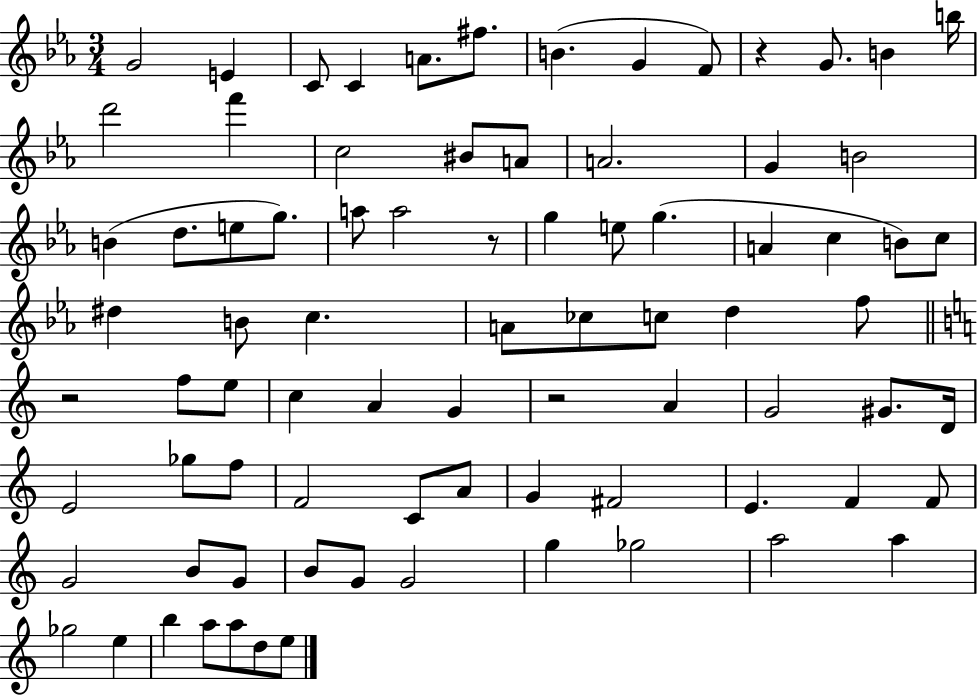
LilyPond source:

{
  \clef treble
  \numericTimeSignature
  \time 3/4
  \key ees \major
  g'2 e'4 | c'8 c'4 a'8. fis''8. | b'4.( g'4 f'8) | r4 g'8. b'4 b''16 | \break d'''2 f'''4 | c''2 bis'8 a'8 | a'2. | g'4 b'2 | \break b'4( d''8. e''8 g''8.) | a''8 a''2 r8 | g''4 e''8 g''4.( | a'4 c''4 b'8) c''8 | \break dis''4 b'8 c''4. | a'8 ces''8 c''8 d''4 f''8 | \bar "||" \break \key c \major r2 f''8 e''8 | c''4 a'4 g'4 | r2 a'4 | g'2 gis'8. d'16 | \break e'2 ges''8 f''8 | f'2 c'8 a'8 | g'4 fis'2 | e'4. f'4 f'8 | \break g'2 b'8 g'8 | b'8 g'8 g'2 | g''4 ges''2 | a''2 a''4 | \break ges''2 e''4 | b''4 a''8 a''8 d''8 e''8 | \bar "|."
}